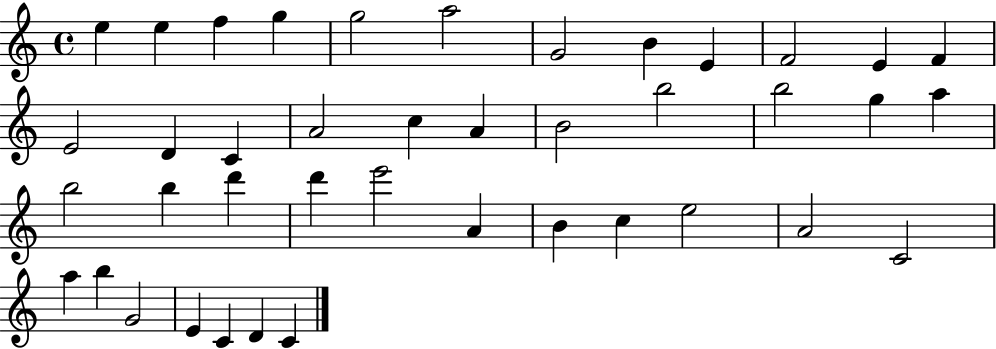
E5/q E5/q F5/q G5/q G5/h A5/h G4/h B4/q E4/q F4/h E4/q F4/q E4/h D4/q C4/q A4/h C5/q A4/q B4/h B5/h B5/h G5/q A5/q B5/h B5/q D6/q D6/q E6/h A4/q B4/q C5/q E5/h A4/h C4/h A5/q B5/q G4/h E4/q C4/q D4/q C4/q